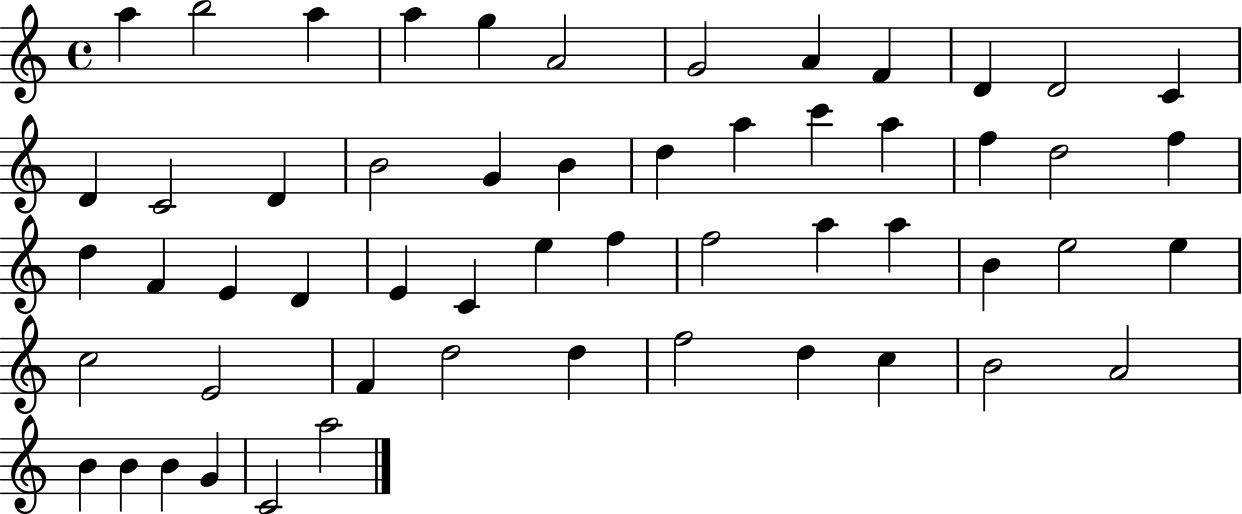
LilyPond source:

{
  \clef treble
  \time 4/4
  \defaultTimeSignature
  \key c \major
  a''4 b''2 a''4 | a''4 g''4 a'2 | g'2 a'4 f'4 | d'4 d'2 c'4 | \break d'4 c'2 d'4 | b'2 g'4 b'4 | d''4 a''4 c'''4 a''4 | f''4 d''2 f''4 | \break d''4 f'4 e'4 d'4 | e'4 c'4 e''4 f''4 | f''2 a''4 a''4 | b'4 e''2 e''4 | \break c''2 e'2 | f'4 d''2 d''4 | f''2 d''4 c''4 | b'2 a'2 | \break b'4 b'4 b'4 g'4 | c'2 a''2 | \bar "|."
}